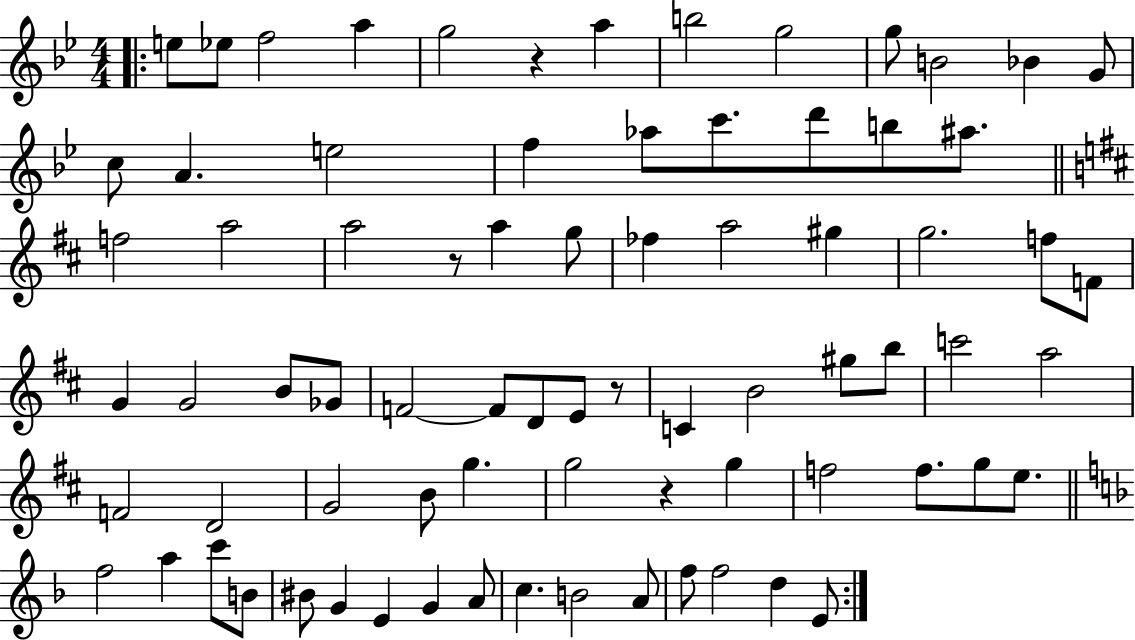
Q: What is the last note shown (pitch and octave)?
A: E4